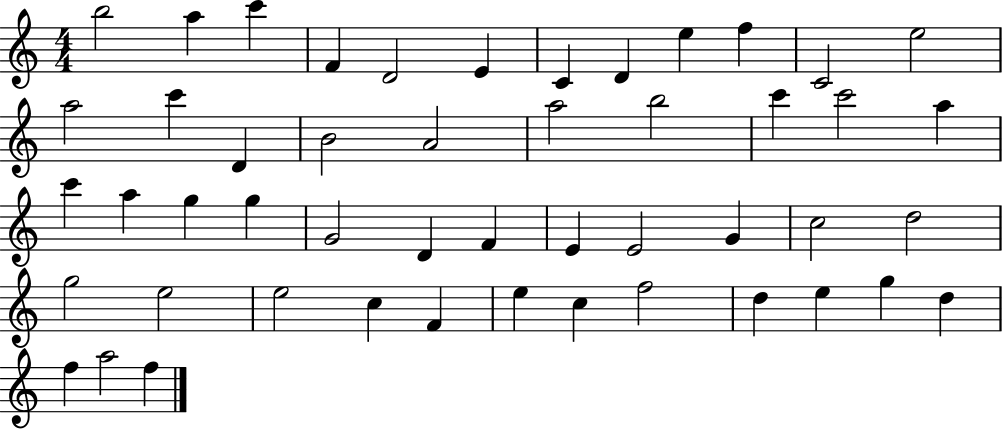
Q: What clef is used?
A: treble